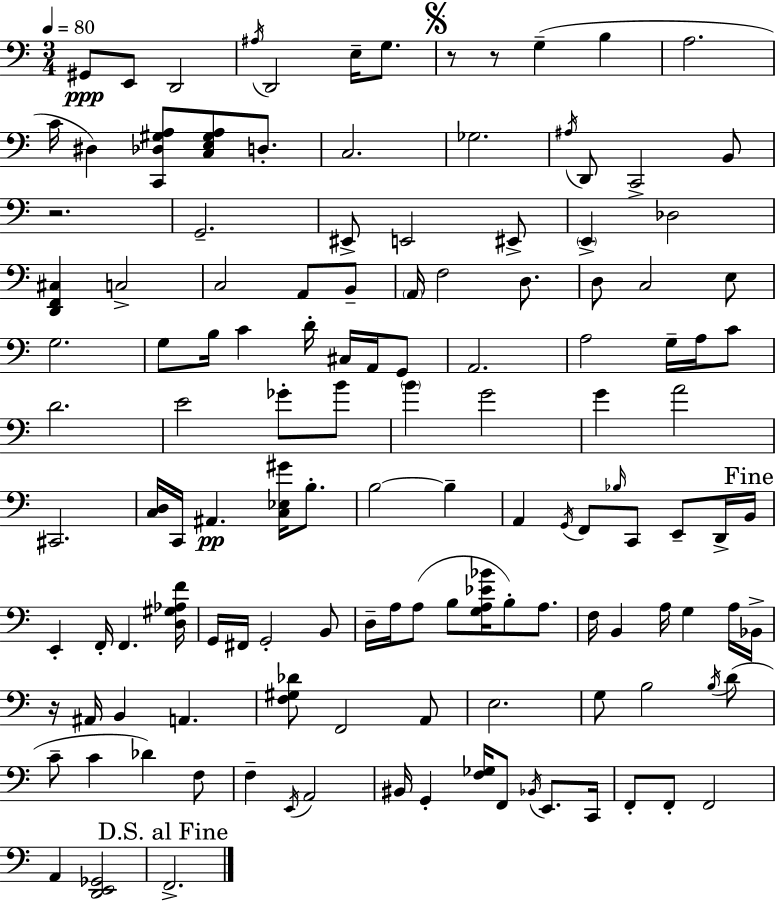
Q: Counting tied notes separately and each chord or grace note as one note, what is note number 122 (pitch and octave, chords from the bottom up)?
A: F2